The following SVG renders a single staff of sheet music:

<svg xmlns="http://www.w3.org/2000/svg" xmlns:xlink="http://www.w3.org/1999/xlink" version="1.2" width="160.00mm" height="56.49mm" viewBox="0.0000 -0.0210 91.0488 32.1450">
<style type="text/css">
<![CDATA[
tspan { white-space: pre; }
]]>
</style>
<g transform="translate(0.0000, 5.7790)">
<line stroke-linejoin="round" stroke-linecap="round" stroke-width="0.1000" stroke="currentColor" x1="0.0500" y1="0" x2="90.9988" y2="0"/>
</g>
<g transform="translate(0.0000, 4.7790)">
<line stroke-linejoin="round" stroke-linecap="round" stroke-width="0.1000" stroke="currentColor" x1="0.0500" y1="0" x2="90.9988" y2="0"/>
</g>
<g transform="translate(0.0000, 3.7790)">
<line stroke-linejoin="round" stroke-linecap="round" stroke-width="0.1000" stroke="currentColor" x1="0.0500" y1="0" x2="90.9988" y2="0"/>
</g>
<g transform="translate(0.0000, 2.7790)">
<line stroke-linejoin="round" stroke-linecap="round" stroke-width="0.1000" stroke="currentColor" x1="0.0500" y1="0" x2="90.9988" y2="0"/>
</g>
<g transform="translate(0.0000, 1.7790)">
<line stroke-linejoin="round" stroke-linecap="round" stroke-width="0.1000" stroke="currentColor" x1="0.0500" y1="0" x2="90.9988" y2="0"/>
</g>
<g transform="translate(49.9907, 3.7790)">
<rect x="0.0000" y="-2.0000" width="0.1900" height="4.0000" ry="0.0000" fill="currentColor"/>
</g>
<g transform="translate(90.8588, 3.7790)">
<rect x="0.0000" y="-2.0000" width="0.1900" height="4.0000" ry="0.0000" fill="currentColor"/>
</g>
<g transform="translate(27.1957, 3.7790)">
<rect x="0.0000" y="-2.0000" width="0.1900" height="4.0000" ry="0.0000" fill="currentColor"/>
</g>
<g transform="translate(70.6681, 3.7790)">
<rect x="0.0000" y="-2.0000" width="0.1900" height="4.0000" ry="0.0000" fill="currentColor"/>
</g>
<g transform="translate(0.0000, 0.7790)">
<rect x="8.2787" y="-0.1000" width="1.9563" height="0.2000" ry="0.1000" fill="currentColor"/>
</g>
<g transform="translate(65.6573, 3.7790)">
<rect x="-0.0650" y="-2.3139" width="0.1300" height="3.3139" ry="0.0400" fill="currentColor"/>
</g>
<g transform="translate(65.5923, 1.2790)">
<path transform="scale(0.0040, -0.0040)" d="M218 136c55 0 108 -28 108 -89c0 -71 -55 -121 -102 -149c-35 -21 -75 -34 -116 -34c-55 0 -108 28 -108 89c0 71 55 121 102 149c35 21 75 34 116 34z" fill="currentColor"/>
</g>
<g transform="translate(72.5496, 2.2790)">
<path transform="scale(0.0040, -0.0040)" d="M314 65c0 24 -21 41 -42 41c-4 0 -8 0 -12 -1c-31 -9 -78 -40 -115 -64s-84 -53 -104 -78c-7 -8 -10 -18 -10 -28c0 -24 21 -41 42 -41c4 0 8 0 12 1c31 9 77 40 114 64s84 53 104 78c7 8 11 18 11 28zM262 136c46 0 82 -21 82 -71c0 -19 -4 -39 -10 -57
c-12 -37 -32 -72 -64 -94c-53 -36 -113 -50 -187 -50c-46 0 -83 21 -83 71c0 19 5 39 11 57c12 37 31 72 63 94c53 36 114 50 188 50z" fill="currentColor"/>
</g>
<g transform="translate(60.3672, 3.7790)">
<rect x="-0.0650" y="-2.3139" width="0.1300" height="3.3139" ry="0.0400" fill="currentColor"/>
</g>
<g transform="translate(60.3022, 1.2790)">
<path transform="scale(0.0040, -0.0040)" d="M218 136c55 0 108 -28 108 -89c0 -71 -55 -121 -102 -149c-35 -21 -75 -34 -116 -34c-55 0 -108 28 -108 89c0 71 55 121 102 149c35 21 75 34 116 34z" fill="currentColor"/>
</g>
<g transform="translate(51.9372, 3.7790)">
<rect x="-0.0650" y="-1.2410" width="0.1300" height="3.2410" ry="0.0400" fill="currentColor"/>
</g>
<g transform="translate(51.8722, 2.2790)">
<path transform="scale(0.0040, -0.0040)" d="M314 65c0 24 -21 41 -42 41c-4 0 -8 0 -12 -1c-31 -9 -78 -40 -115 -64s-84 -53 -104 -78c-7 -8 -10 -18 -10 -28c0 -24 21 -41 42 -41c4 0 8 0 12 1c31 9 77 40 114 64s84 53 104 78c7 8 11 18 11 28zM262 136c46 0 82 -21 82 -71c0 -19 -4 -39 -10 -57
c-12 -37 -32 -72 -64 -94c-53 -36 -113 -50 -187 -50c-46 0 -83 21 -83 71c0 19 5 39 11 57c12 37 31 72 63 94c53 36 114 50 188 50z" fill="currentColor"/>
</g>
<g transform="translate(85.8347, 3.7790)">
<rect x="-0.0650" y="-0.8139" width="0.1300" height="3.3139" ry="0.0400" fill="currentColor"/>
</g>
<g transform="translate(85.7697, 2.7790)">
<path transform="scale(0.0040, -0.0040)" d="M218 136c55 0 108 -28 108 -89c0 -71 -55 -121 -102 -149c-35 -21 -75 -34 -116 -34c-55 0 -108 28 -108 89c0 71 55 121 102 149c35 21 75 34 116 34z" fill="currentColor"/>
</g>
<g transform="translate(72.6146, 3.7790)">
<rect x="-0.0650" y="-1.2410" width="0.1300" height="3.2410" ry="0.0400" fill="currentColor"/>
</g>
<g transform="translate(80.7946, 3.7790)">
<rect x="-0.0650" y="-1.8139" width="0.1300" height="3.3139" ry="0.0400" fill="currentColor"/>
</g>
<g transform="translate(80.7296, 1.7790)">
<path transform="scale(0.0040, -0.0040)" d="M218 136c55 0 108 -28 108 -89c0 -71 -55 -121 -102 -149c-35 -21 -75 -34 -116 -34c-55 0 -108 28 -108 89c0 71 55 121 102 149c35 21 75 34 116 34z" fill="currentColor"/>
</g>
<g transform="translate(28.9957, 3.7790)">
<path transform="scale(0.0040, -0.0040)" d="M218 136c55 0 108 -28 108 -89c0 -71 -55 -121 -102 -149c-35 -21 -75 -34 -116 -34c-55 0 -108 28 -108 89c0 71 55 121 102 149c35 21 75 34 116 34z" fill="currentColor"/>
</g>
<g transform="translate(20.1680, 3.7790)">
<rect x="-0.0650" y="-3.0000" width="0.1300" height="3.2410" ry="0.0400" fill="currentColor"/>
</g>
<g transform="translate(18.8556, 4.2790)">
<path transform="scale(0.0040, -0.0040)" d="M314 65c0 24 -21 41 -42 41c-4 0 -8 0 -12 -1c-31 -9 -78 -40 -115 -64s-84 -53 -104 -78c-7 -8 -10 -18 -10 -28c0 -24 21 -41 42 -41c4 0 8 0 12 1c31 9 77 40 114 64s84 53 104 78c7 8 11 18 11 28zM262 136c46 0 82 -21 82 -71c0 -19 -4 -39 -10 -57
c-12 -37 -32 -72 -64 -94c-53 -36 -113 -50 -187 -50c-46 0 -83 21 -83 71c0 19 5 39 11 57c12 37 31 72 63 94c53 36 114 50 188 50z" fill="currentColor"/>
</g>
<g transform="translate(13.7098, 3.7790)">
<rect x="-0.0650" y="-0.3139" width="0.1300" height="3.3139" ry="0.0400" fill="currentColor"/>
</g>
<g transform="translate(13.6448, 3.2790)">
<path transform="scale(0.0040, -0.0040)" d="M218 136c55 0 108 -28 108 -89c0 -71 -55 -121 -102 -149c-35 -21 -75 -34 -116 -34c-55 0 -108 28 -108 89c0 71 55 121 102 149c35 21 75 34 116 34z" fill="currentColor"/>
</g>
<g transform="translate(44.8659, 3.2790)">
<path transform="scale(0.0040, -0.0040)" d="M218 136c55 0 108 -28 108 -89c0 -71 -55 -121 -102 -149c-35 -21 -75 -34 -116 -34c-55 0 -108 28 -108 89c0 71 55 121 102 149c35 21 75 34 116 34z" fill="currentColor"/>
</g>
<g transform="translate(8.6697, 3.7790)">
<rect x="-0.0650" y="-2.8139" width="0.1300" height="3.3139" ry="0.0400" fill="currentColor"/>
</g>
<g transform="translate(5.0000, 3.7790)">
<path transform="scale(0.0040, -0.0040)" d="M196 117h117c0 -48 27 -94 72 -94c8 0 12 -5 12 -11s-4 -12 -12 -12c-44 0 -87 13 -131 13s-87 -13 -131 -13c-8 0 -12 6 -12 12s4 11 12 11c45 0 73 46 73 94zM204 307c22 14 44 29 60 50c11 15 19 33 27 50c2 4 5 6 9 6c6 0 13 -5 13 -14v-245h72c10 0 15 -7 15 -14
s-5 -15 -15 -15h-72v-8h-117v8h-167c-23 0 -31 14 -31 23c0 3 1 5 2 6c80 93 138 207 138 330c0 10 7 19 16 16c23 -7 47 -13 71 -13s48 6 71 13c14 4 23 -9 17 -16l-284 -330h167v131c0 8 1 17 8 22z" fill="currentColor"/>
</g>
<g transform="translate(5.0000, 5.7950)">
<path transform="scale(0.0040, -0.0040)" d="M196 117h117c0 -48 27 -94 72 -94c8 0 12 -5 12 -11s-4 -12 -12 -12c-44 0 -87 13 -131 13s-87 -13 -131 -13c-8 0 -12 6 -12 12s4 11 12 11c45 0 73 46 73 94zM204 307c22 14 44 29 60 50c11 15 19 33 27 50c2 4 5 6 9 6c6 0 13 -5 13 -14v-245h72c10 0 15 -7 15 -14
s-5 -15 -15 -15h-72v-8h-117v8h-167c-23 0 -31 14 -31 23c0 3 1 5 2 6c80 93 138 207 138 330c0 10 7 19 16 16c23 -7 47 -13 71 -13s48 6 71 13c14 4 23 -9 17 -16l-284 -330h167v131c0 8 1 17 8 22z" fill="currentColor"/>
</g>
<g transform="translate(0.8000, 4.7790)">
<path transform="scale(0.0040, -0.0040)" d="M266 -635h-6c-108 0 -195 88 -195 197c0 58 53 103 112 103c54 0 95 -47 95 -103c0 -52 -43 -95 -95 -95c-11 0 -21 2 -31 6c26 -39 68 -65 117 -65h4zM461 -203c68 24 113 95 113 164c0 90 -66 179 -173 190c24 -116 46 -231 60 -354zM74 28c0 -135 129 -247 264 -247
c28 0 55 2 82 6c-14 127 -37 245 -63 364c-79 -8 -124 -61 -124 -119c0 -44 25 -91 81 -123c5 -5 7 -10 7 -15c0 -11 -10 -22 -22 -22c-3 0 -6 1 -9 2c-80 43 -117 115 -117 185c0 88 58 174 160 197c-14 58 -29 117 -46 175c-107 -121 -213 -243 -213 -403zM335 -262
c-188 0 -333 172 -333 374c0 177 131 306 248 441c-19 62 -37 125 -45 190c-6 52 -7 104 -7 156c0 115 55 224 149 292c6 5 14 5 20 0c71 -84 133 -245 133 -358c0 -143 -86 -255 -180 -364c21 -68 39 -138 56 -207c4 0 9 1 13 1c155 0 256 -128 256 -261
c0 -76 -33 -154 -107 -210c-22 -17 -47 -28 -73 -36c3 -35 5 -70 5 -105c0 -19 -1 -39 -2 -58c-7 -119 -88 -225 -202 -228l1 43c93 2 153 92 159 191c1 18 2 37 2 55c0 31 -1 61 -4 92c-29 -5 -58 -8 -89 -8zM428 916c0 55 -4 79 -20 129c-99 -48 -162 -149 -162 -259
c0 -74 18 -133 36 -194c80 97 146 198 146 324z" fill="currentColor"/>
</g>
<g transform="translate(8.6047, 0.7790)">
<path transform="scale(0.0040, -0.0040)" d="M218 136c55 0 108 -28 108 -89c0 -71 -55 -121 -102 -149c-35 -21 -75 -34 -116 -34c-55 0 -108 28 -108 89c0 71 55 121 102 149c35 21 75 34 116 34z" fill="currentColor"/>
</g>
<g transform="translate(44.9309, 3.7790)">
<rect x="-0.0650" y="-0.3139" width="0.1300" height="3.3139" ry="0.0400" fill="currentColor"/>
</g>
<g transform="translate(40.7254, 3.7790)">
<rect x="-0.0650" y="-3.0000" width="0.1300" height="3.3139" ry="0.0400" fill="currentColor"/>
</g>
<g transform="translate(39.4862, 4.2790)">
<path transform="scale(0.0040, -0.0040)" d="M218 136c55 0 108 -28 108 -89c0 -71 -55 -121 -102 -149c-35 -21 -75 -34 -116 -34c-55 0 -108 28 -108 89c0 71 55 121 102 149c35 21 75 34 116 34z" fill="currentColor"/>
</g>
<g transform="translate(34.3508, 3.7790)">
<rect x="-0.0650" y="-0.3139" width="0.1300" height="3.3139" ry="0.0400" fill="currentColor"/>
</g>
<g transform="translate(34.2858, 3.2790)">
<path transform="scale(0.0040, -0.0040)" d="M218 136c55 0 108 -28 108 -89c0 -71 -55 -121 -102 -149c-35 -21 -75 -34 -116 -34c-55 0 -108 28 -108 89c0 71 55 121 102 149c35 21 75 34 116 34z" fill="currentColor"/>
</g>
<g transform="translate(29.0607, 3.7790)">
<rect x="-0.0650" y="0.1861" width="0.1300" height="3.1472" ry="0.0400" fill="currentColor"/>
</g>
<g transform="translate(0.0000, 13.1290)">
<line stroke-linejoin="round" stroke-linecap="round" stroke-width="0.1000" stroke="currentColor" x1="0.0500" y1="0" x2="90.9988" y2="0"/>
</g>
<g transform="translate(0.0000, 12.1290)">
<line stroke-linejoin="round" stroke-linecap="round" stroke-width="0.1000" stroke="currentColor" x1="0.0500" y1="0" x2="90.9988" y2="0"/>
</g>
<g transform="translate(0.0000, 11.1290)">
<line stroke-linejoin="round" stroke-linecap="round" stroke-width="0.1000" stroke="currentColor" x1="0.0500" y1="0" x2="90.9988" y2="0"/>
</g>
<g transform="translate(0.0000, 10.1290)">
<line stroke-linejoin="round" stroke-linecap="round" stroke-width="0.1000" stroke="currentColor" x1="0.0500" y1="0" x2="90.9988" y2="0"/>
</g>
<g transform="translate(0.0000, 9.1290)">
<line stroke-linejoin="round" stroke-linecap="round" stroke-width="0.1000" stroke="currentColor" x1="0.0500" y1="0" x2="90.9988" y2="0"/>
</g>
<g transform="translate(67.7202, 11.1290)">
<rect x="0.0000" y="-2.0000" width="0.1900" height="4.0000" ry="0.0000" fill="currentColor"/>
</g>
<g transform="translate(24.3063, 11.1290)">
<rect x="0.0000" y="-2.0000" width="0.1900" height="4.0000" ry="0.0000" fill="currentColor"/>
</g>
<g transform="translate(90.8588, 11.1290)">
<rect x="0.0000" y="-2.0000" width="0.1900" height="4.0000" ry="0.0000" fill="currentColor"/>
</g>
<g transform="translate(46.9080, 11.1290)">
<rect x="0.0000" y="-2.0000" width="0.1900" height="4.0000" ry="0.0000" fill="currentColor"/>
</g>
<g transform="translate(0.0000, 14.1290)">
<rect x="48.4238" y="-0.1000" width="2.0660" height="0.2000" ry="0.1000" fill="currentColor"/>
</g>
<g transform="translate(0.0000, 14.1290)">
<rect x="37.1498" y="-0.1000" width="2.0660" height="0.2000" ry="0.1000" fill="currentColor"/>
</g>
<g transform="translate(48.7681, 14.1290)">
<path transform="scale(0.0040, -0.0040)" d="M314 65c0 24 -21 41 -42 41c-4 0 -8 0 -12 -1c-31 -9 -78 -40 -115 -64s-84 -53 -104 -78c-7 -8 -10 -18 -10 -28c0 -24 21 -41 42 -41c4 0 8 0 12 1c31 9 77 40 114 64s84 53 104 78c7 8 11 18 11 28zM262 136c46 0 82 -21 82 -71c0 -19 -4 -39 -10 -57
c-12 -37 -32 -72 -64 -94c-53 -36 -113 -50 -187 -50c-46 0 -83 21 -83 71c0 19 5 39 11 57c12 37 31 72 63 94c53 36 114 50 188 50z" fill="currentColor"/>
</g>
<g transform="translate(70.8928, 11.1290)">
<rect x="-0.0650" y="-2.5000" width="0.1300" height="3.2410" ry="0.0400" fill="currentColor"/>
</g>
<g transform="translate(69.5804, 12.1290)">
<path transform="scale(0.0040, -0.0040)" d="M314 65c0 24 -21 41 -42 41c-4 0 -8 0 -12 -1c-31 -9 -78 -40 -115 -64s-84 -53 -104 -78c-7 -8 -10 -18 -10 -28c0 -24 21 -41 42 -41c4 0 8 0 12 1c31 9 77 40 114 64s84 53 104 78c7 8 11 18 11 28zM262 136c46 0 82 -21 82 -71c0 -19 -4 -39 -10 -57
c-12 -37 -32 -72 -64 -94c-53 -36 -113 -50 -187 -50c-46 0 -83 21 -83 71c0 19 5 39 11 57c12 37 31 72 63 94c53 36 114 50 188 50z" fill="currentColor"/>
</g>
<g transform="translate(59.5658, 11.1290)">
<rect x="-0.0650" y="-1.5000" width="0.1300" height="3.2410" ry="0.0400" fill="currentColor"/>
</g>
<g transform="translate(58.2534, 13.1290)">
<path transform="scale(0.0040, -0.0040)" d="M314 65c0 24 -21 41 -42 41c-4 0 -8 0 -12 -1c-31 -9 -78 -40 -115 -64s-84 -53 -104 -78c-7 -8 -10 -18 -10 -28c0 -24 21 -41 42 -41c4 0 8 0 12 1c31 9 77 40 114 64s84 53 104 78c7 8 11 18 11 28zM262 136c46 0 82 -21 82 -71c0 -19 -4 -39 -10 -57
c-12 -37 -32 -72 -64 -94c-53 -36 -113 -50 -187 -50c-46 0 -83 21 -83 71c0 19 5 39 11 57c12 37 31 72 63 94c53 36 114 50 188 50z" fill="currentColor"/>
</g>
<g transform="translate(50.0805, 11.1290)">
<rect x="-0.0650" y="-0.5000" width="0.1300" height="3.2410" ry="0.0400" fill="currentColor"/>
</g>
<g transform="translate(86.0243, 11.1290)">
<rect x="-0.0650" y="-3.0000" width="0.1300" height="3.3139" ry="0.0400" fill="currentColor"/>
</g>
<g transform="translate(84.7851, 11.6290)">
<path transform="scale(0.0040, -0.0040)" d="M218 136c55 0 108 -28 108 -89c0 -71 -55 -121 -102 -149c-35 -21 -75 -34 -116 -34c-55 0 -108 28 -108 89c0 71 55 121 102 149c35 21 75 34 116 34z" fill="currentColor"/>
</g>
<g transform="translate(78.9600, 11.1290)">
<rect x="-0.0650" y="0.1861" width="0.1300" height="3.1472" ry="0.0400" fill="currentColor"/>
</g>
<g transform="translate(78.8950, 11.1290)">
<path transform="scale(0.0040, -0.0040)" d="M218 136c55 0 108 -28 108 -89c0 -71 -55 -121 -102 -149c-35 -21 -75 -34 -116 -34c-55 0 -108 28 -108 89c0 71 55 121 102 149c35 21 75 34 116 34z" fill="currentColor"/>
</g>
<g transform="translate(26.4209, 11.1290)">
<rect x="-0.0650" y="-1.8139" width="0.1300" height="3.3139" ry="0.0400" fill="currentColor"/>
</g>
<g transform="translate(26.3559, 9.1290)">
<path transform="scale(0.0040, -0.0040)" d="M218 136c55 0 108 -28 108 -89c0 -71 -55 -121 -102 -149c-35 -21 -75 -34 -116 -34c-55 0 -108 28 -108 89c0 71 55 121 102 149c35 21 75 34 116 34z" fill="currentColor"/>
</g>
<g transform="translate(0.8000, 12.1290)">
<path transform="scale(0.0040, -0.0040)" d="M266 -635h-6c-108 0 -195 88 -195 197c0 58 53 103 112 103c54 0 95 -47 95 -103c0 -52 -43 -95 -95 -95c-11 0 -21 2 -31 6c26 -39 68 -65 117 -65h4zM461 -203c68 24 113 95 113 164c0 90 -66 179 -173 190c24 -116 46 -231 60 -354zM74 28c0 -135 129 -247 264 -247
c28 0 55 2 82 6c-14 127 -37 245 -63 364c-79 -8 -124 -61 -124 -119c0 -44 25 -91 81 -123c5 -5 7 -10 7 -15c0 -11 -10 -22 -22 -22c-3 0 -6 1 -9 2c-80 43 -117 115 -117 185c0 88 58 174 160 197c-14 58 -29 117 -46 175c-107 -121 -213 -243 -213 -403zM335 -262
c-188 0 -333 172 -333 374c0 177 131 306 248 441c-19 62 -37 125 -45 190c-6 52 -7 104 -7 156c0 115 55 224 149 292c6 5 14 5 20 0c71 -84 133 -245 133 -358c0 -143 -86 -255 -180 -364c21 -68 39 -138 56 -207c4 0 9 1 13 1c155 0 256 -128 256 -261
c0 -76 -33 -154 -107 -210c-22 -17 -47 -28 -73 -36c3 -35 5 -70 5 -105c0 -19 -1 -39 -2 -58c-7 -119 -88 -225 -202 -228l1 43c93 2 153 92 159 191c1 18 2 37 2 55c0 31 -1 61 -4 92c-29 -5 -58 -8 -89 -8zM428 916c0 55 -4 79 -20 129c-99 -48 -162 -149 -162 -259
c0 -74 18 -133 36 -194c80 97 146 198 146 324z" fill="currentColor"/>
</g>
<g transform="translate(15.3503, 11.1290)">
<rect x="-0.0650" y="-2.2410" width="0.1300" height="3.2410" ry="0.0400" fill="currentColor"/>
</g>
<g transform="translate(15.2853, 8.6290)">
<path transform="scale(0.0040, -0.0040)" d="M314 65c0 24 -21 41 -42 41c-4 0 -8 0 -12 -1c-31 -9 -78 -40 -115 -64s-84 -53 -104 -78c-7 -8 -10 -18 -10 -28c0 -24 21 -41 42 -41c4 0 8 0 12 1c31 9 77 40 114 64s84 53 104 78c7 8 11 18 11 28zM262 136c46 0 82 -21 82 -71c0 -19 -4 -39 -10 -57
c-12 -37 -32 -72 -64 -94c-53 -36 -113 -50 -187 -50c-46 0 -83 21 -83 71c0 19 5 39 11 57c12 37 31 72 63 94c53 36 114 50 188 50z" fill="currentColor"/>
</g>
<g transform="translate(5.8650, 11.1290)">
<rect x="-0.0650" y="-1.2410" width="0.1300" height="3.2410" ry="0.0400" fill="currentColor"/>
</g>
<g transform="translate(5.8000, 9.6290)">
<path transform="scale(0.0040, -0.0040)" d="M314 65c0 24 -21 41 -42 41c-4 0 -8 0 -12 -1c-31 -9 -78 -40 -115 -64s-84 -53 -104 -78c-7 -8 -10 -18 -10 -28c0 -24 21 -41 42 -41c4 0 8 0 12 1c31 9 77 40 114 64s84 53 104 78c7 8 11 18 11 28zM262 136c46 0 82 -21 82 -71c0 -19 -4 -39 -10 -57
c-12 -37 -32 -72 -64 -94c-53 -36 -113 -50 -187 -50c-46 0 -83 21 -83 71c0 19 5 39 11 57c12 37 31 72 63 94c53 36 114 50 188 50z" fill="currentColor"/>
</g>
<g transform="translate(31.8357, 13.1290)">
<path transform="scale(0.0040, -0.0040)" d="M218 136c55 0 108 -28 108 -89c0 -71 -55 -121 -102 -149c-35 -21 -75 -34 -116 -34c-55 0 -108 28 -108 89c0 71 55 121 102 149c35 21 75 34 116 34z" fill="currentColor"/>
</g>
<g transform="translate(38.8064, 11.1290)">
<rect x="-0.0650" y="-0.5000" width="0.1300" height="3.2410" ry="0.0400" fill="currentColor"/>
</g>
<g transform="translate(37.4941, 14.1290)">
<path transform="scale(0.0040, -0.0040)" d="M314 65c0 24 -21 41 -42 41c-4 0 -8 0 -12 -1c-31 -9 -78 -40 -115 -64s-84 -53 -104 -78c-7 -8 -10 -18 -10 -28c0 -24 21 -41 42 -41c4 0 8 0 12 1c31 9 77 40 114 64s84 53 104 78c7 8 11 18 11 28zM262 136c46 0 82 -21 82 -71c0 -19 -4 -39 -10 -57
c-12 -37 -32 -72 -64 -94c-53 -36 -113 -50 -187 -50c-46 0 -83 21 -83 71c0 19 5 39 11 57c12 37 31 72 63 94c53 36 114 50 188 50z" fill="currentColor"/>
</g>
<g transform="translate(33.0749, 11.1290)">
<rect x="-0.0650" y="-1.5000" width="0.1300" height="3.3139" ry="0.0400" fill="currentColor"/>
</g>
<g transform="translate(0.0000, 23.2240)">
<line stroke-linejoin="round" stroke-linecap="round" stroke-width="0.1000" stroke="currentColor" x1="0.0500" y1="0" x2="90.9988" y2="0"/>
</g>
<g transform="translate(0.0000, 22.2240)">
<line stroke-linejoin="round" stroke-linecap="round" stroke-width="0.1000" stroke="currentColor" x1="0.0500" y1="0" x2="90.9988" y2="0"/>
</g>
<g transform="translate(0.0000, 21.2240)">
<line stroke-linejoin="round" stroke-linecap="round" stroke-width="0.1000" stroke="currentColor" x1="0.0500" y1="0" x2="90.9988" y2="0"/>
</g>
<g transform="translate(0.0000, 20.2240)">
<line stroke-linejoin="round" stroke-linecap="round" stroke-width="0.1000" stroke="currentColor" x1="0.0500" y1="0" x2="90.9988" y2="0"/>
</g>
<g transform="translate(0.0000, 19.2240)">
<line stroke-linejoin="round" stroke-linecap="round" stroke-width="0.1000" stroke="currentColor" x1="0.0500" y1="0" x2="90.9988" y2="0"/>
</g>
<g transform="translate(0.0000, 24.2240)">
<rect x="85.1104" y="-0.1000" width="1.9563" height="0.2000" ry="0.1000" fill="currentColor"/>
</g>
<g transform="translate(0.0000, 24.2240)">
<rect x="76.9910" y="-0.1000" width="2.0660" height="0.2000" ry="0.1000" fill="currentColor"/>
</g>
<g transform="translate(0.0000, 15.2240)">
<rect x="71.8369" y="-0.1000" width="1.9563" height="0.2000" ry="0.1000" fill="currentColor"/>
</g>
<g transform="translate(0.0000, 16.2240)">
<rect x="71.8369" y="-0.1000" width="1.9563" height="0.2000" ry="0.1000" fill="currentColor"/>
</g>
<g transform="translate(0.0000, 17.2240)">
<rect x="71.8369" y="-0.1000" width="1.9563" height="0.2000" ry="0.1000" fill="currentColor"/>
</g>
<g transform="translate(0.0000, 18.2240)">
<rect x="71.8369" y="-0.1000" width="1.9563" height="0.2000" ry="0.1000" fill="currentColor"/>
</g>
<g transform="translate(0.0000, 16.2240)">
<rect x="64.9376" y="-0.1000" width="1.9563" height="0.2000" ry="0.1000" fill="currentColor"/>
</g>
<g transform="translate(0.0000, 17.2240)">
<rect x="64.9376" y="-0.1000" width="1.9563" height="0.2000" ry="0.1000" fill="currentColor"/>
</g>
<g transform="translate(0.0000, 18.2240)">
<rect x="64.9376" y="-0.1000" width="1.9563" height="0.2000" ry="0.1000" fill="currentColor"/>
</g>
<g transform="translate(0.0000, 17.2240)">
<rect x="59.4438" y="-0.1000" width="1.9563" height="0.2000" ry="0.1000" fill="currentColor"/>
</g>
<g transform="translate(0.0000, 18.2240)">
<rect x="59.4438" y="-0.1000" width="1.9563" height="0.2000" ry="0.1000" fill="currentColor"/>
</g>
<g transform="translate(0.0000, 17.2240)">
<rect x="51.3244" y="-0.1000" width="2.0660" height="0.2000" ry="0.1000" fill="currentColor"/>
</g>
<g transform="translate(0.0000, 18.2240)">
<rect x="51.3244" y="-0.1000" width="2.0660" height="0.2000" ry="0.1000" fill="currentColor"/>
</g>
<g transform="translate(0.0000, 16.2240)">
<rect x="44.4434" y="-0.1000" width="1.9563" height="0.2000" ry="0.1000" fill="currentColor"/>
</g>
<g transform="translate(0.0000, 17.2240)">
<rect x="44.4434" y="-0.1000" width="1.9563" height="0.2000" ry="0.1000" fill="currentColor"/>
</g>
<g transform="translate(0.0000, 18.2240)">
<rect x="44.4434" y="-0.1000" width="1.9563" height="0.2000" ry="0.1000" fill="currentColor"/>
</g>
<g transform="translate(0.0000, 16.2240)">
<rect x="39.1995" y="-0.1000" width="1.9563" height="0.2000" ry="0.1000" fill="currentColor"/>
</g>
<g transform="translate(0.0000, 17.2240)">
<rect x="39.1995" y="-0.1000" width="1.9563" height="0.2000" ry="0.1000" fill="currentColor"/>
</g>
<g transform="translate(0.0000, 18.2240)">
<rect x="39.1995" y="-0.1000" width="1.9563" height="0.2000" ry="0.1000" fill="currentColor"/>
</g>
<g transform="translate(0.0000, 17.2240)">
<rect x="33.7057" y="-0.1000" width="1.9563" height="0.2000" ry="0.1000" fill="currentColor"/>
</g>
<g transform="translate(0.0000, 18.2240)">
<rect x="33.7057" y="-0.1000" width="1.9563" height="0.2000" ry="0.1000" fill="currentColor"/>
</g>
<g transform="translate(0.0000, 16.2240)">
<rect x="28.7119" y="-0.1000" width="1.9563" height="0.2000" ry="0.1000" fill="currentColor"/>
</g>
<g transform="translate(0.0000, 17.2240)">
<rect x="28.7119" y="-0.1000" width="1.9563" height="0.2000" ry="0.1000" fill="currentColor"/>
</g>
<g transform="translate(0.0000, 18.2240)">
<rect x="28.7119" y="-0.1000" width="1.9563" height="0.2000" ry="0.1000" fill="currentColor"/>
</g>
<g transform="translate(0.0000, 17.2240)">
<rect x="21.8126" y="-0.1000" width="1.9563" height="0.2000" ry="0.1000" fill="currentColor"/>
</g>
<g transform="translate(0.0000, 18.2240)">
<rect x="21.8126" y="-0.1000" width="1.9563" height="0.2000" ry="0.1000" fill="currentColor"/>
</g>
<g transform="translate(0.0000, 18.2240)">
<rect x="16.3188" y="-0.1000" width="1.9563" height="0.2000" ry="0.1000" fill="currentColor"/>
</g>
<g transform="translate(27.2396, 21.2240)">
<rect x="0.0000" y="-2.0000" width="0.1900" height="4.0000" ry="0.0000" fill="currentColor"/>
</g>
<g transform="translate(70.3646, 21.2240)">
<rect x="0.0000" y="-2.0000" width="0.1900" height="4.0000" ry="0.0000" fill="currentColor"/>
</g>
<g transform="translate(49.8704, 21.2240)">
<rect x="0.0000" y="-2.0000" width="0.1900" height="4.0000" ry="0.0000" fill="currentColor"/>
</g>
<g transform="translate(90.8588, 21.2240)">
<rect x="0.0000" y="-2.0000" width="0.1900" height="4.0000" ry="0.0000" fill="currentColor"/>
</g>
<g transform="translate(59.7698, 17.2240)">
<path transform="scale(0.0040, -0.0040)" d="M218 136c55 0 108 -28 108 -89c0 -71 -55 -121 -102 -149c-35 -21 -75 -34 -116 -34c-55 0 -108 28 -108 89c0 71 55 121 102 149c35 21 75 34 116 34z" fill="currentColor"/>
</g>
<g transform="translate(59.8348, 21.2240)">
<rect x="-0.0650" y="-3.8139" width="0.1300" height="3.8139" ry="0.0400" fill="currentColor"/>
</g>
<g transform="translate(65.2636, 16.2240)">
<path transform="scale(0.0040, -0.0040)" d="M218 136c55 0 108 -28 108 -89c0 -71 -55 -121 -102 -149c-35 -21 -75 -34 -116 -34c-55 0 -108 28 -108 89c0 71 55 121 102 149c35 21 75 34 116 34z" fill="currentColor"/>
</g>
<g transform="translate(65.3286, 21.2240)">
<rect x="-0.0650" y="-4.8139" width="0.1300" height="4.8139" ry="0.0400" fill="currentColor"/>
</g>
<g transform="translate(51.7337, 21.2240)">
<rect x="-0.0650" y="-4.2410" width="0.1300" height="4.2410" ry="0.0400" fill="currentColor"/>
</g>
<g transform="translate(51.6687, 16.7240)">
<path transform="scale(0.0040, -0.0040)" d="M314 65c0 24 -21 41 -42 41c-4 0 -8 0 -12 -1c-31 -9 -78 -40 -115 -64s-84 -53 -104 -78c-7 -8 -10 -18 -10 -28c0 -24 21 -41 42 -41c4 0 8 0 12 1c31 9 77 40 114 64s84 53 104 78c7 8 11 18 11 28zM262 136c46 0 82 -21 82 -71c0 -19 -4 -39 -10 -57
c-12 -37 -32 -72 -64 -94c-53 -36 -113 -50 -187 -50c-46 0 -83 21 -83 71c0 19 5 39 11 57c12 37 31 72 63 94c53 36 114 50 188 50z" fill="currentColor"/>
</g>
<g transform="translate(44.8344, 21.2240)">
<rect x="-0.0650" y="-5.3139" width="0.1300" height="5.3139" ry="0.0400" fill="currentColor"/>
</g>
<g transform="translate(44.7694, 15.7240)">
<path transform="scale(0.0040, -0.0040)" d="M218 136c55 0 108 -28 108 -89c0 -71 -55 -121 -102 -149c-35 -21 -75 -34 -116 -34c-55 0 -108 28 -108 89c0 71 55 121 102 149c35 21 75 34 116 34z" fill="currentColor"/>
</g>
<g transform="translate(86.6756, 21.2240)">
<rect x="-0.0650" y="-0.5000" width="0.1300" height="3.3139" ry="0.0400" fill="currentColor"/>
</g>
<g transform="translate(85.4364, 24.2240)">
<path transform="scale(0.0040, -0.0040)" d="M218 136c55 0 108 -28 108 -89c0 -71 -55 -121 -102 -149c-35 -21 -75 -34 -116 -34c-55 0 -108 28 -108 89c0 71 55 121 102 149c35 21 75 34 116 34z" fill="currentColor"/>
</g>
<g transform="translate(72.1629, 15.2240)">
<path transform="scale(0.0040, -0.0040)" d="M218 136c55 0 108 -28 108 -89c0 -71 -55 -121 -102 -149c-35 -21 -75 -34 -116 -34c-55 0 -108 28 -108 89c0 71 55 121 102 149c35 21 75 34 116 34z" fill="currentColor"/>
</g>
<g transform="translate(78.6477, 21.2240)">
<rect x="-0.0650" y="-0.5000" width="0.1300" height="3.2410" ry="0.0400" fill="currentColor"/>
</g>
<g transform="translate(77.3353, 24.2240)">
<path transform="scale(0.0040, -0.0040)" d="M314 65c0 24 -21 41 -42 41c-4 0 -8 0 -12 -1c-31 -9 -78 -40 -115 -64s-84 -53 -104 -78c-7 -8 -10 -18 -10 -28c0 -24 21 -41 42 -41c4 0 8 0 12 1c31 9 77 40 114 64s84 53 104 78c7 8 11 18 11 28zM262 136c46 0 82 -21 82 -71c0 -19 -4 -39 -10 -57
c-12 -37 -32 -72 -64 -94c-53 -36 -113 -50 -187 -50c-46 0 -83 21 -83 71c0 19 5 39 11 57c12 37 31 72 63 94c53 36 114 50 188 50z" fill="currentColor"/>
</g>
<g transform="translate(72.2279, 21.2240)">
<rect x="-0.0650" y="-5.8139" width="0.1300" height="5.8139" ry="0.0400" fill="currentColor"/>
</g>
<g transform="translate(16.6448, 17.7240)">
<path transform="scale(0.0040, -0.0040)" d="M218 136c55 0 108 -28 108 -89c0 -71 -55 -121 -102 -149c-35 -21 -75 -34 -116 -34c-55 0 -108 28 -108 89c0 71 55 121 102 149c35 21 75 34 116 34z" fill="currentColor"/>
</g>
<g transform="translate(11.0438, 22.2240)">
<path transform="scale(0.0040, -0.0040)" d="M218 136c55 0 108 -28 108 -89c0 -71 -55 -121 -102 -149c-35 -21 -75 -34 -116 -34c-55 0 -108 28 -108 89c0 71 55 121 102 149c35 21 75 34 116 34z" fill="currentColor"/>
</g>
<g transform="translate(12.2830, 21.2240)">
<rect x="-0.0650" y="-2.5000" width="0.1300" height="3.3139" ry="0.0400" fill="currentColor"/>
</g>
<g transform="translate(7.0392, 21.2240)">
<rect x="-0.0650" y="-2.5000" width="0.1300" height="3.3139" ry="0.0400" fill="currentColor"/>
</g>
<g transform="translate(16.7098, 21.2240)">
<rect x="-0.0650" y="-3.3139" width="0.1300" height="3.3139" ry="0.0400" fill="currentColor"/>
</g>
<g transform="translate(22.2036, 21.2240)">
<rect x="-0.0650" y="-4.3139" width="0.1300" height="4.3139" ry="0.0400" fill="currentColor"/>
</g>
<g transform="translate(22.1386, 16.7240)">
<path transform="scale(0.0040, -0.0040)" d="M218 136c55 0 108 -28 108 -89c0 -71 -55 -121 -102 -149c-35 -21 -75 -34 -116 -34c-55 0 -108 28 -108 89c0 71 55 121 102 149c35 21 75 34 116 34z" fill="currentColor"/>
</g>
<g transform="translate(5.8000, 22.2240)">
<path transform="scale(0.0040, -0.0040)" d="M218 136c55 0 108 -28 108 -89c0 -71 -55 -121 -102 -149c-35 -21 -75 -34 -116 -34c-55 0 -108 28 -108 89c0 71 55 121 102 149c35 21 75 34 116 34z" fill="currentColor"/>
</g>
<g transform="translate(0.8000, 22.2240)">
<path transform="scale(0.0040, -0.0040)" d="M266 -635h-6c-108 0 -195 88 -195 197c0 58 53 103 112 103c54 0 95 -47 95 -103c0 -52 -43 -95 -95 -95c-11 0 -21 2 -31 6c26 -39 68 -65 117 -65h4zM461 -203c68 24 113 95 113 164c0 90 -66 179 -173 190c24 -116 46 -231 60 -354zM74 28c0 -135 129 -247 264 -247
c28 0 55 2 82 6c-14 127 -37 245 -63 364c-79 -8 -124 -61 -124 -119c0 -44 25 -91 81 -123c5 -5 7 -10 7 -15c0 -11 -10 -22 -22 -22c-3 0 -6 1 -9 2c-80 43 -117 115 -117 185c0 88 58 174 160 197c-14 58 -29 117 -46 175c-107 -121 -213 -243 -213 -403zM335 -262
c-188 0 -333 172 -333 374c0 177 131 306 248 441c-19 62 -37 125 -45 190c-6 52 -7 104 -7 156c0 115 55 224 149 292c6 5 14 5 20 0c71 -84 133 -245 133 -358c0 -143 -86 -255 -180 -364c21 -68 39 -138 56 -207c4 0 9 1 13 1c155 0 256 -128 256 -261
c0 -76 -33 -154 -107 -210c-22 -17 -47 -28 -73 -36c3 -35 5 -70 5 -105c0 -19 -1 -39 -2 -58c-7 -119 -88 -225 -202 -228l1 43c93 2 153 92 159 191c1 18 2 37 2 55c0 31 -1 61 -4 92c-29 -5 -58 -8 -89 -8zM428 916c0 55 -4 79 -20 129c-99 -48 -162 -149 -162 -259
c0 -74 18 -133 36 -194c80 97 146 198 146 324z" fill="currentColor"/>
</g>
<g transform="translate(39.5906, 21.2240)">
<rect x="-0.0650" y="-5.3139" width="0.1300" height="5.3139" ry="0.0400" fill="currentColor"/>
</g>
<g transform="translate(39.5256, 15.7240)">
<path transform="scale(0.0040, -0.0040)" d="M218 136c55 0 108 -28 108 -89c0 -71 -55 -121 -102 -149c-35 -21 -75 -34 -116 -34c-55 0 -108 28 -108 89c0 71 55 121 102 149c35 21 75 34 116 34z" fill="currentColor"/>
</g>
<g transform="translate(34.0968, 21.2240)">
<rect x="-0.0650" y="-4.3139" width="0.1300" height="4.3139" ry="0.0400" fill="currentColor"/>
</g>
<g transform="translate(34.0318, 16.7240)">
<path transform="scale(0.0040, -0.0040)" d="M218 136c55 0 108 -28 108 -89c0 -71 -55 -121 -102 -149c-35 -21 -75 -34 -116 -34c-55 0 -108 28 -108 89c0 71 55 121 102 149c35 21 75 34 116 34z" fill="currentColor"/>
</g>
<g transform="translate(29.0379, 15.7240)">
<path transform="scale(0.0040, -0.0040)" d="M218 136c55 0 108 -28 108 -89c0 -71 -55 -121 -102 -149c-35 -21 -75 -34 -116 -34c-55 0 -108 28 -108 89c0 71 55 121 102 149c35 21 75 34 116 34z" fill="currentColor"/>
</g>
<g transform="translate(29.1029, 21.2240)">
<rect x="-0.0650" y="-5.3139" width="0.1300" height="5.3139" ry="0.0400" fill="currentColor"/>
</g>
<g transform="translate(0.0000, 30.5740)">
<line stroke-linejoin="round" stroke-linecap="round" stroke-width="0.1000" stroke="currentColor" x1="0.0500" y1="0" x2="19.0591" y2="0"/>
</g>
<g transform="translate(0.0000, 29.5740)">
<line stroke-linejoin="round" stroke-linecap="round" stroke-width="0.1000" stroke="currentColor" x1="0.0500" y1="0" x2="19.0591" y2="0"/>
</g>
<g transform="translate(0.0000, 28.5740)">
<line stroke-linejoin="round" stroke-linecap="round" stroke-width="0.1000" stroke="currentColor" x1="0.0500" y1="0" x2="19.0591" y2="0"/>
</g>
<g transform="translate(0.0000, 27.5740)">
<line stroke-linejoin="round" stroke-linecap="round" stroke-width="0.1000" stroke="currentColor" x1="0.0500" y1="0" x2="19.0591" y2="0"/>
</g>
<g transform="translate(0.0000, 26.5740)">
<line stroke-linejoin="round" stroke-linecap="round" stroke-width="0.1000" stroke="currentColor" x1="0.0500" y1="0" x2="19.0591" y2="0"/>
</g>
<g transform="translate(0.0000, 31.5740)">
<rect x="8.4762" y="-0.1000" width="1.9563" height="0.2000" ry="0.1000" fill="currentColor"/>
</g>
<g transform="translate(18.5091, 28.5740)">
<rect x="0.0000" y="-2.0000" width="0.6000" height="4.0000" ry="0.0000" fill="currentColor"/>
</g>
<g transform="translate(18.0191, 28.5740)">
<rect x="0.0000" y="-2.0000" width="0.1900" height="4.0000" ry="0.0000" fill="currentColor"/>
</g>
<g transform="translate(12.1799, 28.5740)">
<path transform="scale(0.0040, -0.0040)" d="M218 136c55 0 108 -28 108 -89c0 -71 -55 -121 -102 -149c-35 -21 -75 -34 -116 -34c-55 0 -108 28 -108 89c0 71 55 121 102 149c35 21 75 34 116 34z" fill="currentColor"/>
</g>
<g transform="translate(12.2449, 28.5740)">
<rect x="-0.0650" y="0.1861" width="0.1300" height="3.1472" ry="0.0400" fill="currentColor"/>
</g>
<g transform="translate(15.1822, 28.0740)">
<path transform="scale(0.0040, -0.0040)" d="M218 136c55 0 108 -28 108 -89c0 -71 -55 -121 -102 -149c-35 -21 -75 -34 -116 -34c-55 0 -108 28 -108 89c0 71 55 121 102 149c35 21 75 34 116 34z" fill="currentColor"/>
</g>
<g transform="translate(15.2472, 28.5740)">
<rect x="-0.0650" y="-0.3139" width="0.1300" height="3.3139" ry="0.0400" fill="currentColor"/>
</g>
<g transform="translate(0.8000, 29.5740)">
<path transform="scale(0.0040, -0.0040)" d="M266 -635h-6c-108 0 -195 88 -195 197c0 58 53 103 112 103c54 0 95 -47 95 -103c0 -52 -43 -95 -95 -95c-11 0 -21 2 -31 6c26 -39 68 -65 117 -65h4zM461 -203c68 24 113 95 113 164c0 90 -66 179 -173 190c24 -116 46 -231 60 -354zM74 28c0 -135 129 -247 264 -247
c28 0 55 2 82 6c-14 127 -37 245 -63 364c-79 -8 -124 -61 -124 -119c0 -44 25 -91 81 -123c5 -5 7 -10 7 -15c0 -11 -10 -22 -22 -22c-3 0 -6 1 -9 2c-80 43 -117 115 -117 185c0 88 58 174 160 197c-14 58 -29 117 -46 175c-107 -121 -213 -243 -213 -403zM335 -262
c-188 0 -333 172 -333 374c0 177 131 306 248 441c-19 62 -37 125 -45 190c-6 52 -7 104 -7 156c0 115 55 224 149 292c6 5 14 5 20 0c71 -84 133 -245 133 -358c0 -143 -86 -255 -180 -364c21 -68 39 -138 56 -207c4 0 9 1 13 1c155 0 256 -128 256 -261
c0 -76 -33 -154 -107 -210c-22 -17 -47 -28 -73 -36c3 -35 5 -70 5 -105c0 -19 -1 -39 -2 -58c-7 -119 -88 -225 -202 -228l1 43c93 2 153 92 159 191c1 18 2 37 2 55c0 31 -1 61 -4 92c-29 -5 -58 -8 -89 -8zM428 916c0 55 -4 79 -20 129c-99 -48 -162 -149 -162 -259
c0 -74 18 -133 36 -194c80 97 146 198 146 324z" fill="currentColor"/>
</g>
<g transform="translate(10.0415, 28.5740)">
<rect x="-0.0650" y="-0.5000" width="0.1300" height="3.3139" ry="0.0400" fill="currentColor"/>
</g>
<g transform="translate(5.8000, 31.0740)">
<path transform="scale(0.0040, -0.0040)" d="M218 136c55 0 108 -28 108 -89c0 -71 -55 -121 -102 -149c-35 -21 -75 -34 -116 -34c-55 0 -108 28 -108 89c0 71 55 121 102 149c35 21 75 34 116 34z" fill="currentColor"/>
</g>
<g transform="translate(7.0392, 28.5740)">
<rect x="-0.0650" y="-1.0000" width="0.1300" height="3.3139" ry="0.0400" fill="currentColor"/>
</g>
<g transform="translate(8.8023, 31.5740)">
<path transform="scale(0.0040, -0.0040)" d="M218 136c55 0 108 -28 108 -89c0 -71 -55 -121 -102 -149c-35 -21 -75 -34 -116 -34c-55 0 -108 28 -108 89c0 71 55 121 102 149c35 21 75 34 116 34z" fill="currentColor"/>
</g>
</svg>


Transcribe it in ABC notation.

X:1
T:
M:4/4
L:1/8
K:C
a2 c2 A4 | B2 c2 A2 c2 | e4 g2 g2 | e4 f2 d2 |
e4 g4 | f2 E2 C4 | C4 E4 | G4 B2 A2 |
G2 G2 b2 d'2 | f'2 d'2 f'2 f'2 | d'4 c'2 e'2 | g'2 C4 C2 |
D2 C2 B2 c2 |]